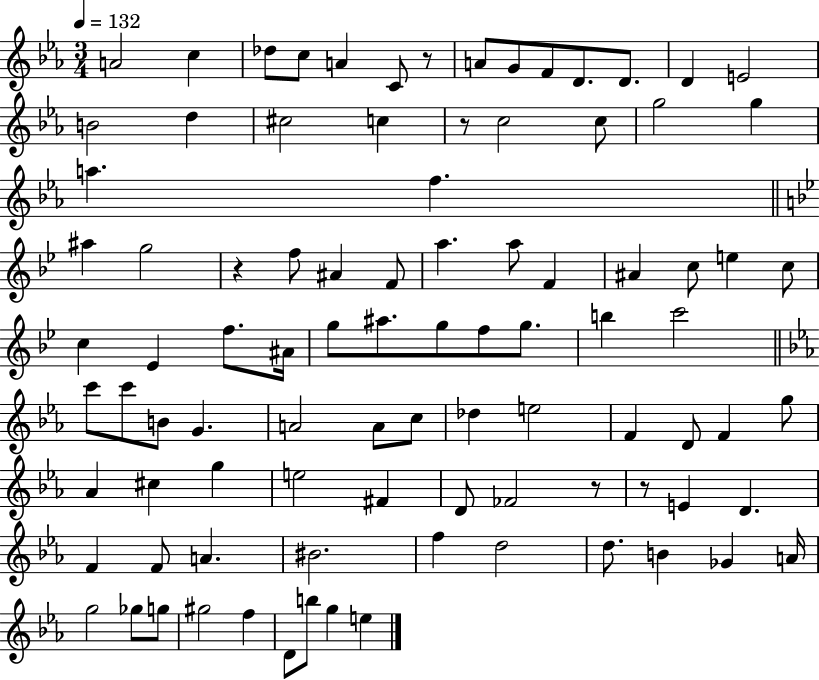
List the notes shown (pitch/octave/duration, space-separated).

A4/h C5/q Db5/e C5/e A4/q C4/e R/e A4/e G4/e F4/e D4/e. D4/e. D4/q E4/h B4/h D5/q C#5/h C5/q R/e C5/h C5/e G5/h G5/q A5/q. F5/q. A#5/q G5/h R/q F5/e A#4/q F4/e A5/q. A5/e F4/q A#4/q C5/e E5/q C5/e C5/q Eb4/q F5/e. A#4/s G5/e A#5/e. G5/e F5/e G5/e. B5/q C6/h C6/e C6/e B4/e G4/q. A4/h A4/e C5/e Db5/q E5/h F4/q D4/e F4/q G5/e Ab4/q C#5/q G5/q E5/h F#4/q D4/e Fb4/h R/e R/e E4/q D4/q. F4/q F4/e A4/q. B#4/h. F5/q D5/h D5/e. B4/q Gb4/q A4/s G5/h Gb5/e G5/e G#5/h F5/q D4/e B5/e G5/q E5/q